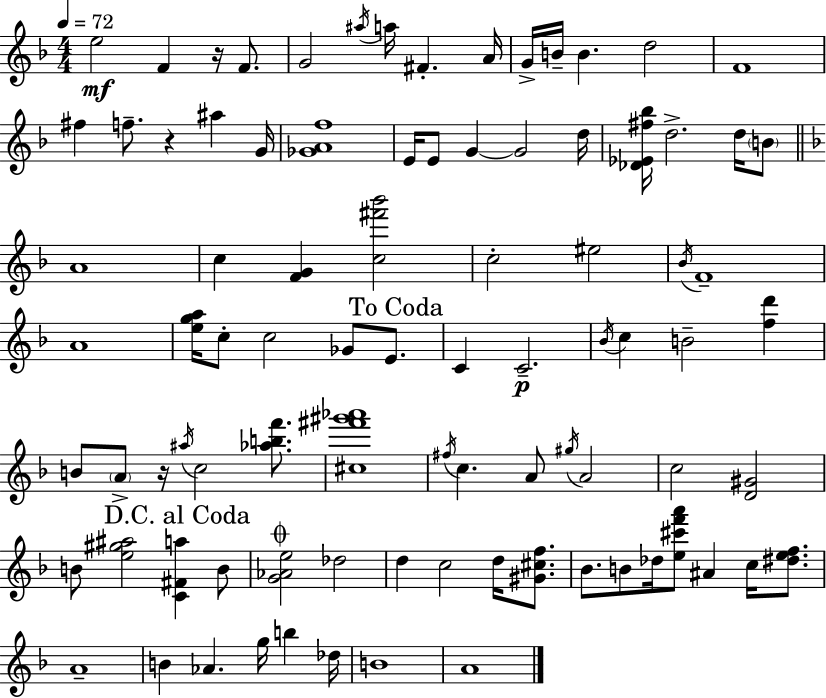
{
  \clef treble
  \numericTimeSignature
  \time 4/4
  \key f \major
  \tempo 4 = 72
  e''2\mf f'4 r16 f'8. | g'2 \acciaccatura { ais''16 } a''16 fis'4.-. a'16 | g'16-> b'16-- b'4. d''2 | f'1 | \break fis''4 f''8.-- r4 ais''4 g'16 | <ges' a' f''>1 | e'16 e'8 g'4~ g'2 d''16 | <des' ees' fis'' bes''>16 d''2.-> d''16 \parenthesize b'8 | \break \bar "||" \break \key f \major a'1 | c''4 <f' g'>4 <c'' fis''' bes'''>2 | c''2-. eis''2 | \acciaccatura { bes'16 } f'1-- | \break a'1 | <e'' g'' a''>16 c''8-. c''2 ges'8 e'8. | \once \override Score.RehearsalMark.break-visibility = #begin-of-line-invisible \once \override Score.RehearsalMark.self-alignment-X = #RIGHT \mark "To Coda" c'4 c'2.--\p | \acciaccatura { bes'16 } c''4 b'2-- <f'' d'''>4 | \break b'8 \parenthesize a'8-> r16 \acciaccatura { ais''16 } c''2 <aes'' b'' f'''>8. | <cis'' fis''' gis''' aes'''>1 | \acciaccatura { fis''16 } c''4. a'8 \acciaccatura { gis''16 } a'2 | c''2 <d' gis'>2 | \break b'8 <e'' gis'' ais''>2 <c' fis' a''>4 b'8 | \once \override Score.RehearsalMark.break-visibility = #begin-of-line-invisible \once \override Score.RehearsalMark.self-alignment-X = #RIGHT \mark "D.C. al Coda" <>^\markup { \musicglyph "scripts.coda" } <g' aes' e''>2 des''2 | d''4 c''2 d''16 <gis' cis'' f''>8. | bes'8. b'8 des''16 <e'' cis''' f''' a'''>8 ais'4 c''16 <dis'' e'' f''>8. | \break a'1-- | b'4 aes'4. g''16 b''4 des''16 | b'1 | a'1 | \break \bar "|."
}